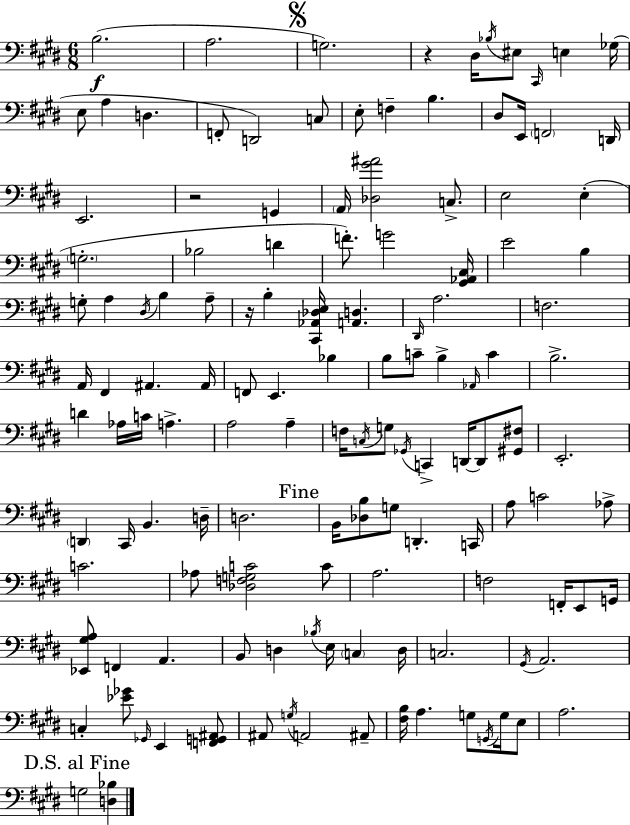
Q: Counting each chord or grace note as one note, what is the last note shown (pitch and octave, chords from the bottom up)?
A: [D3,Bb3]